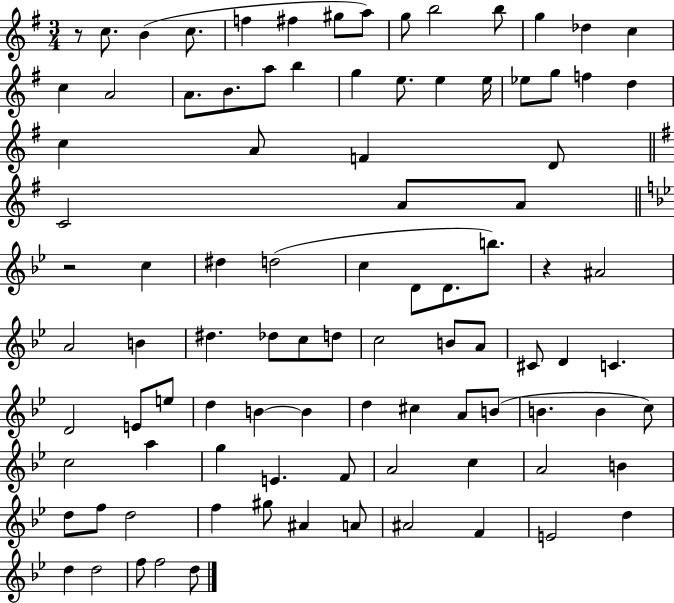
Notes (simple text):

R/e C5/e. B4/q C5/e. F5/q F#5/q G#5/e A5/e G5/e B5/h B5/e G5/q Db5/q C5/q C5/q A4/h A4/e. B4/e. A5/e B5/q G5/q E5/e. E5/q E5/s Eb5/e G5/e F5/q D5/q C5/q A4/e F4/q D4/e C4/h A4/e A4/e R/h C5/q D#5/q D5/h C5/q D4/e D4/e. B5/e. R/q A#4/h A4/h B4/q D#5/q. Db5/e C5/e D5/e C5/h B4/e A4/e C#4/e D4/q C4/q. D4/h E4/e E5/e D5/q B4/q B4/q D5/q C#5/q A4/e B4/e B4/q. B4/q C5/e C5/h A5/q G5/q E4/q. F4/e A4/h C5/q A4/h B4/q D5/e F5/e D5/h F5/q G#5/e A#4/q A4/e A#4/h F4/q E4/h D5/q D5/q D5/h F5/e F5/h D5/e